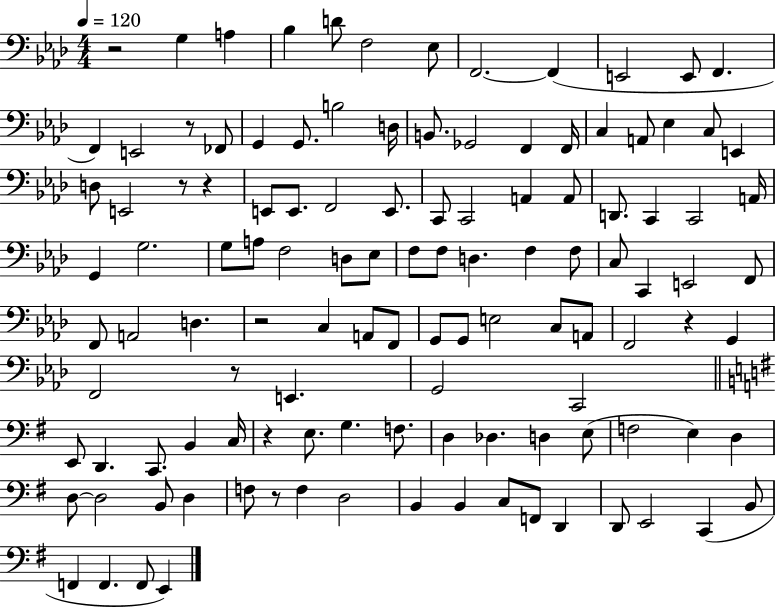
X:1
T:
M:4/4
L:1/8
Q:1/4=120
K:Ab clef=bass
z4 G,2 =A,2 | B,2 =D F,4 E, | F,,6- (F,,2 | =E,,4 =E,, F,,3 |
F,,2) =E,,4 z _F,, | G,,2 G,,3/2 =B,4 =D,/2 | =B,,3/2 _G,,4 F,,2 F,,/2 | C,2 =A,, E,2 C, =E,,2 |
=D, =E,,4 z z2 | =E,, =E,,3/2 F,,4 =E,,3/2 | C,, C,,4 =A,,2 =A,, | =D,,3/2 C,,2 C,,4 =A,,/2 |
G,,2 G,6 | G, =A, F,4 =D, E, | F, F, =D,3 F,2 F, | C, C,,2 =E,,4 F,, |
F,, =A,,4 =D,3 | z4 C,2 =A,, F,, | G,, G,, =E,4 C, =A,, | F,,4 z2 G,,2 |
F,,4 z =E,,3 | G,,4 C,,4 ||
K:G clef=bass
E,, D,,3 C,,3/2 B,,2 C,/2 | z2 E,3/2 G,3 =F,3/2 | D,2 _D,3 =D,2 (E, | =F,4 E,2) D,2 |
D,- D,4 B,, D,2 | =F, z =F,2 D,4 | B,,2 B,,2 C, =F,, D,,2 | D,, E,,4 (C,,2 B,, |
=F,,2 =F,,3 =F,, E,,2) |]